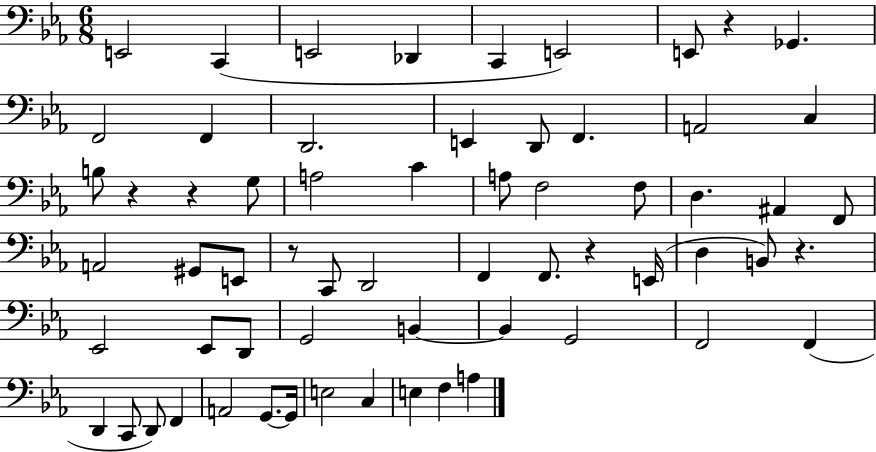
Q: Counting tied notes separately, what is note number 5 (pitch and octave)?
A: C2